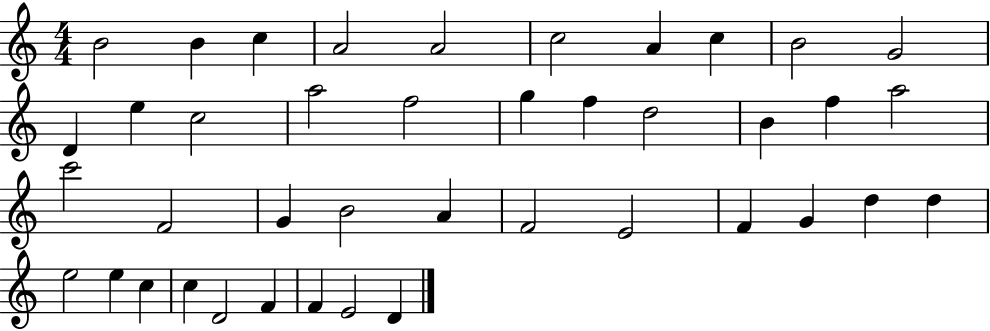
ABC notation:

X:1
T:
M:4/4
L:1/8
K:C
B4 B2 c2 | A4 A4 | c4 A2 c2 | B4 G4 |
D2 e2 c4 | a4 f4 | g2 f2 d4 | B2 f2 a4 |
c'4 F4 | G2 B4 A2 | F4 E4 | F2 G2 d2 d2 |
e4 e2 c2 | c2 D4 F2 | F2 E4 D2 |]